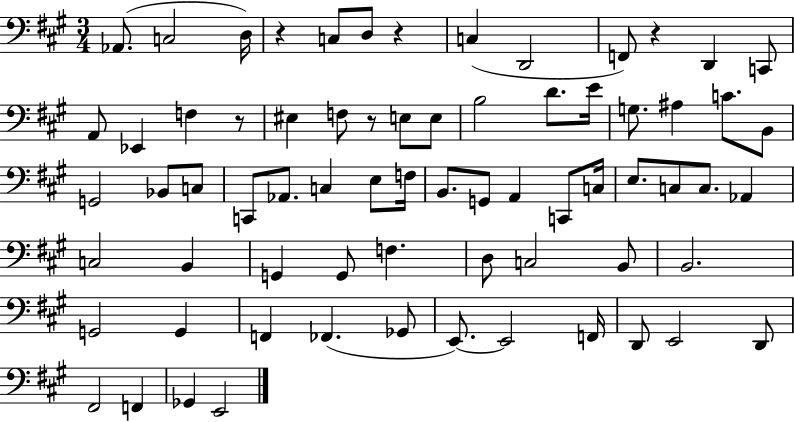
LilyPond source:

{
  \clef bass
  \numericTimeSignature
  \time 3/4
  \key a \major
  aes,8.( c2 d16) | r4 c8 d8 r4 | c4( d,2 | f,8) r4 d,4 c,8 | \break a,8 ees,4 f4 r8 | eis4 f8 r8 e8 e8 | b2 d'8. e'16 | g8. ais4 c'8. b,8 | \break g,2 bes,8 c8 | c,8 aes,8. c4 e8 f16 | b,8. g,8 a,4 c,8 c16 | e8. c8 c8. aes,4 | \break c2 b,4 | g,4 g,8 f4. | d8 c2 b,8 | b,2. | \break g,2 g,4 | f,4 fes,4.( ges,8 | e,8.~) e,2 f,16 | d,8 e,2 d,8 | \break fis,2 f,4 | ges,4 e,2 | \bar "|."
}